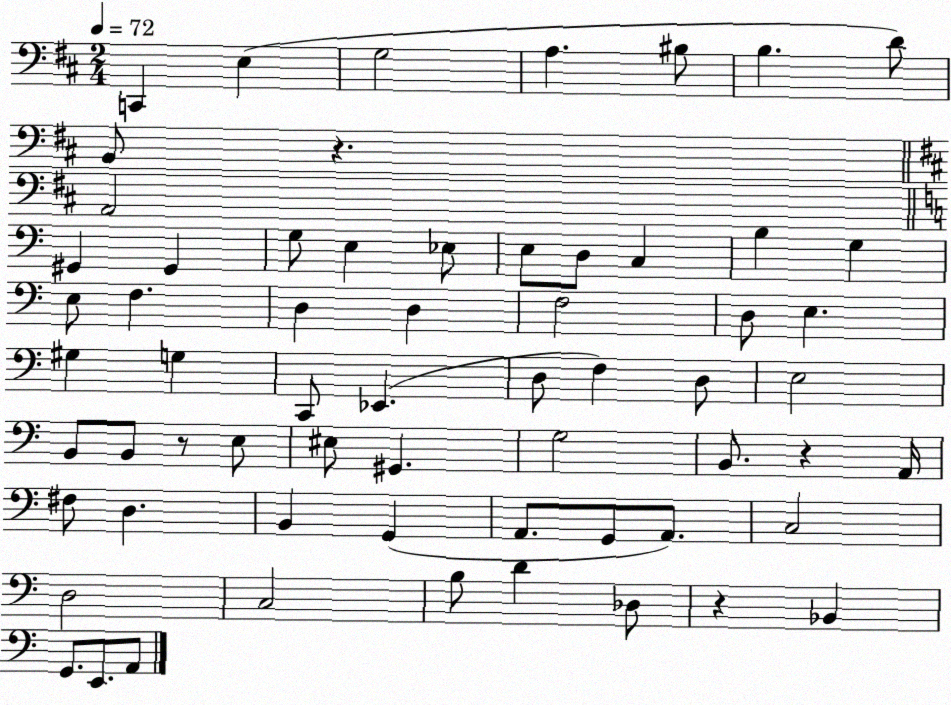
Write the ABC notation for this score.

X:1
T:
M:2/4
L:1/8
Q:1/4=72
K:D clef=bass
=C,,2 (E,2 | G,4 | A,3 ^B, | B,3 D) |
B,, z3 ||
K:D clef=bass
A,,4 ||
K:C clef=bass
^G,,2 ^G,,2 | G, E,2 _E, | E, D, C,2 | B,2 G,2 |
E, F,3 | D,2 D,2 | F,4 | D, E,3 |
^G,2 =G,2 | C,, (_E,,3 | D, F,2) D, | E,4 |
B,, B,, z E, | ^E, ^G,,3 | G,4 | B,,3/2 z2 A,,/2 |
^F, D,3 | B,,2 (G,,2 | A,,3/2 G,, A,,3/2) | C,4 |
D,4 | C,4 | B, D2 _D, | z2 _B,,2 |
G,,3/2 E,,3/2 A,, |]